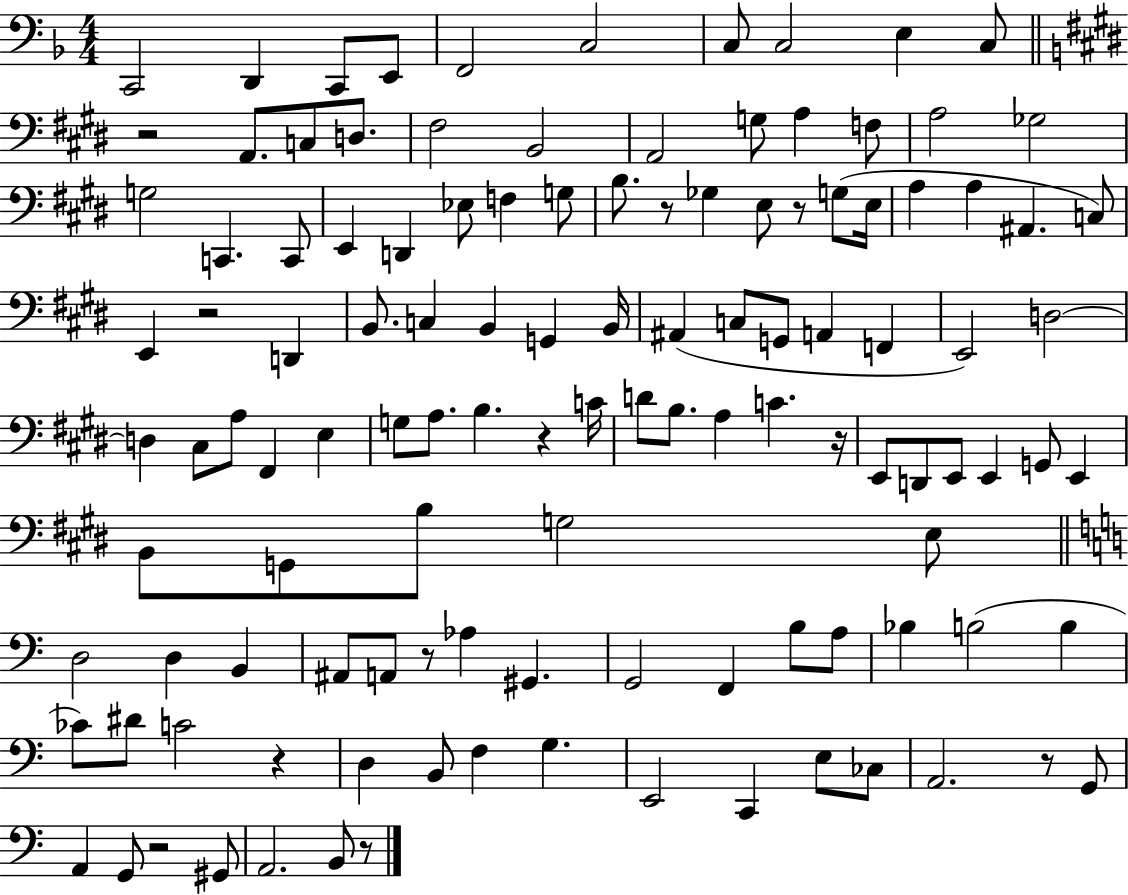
{
  \clef bass
  \numericTimeSignature
  \time 4/4
  \key f \major
  c,2 d,4 c,8 e,8 | f,2 c2 | c8 c2 e4 c8 | \bar "||" \break \key e \major r2 a,8. c8 d8. | fis2 b,2 | a,2 g8 a4 f8 | a2 ges2 | \break g2 c,4. c,8 | e,4 d,4 ees8 f4 g8 | b8. r8 ges4 e8 r8 g8( e16 | a4 a4 ais,4. c8) | \break e,4 r2 d,4 | b,8. c4 b,4 g,4 b,16 | ais,4( c8 g,8 a,4 f,4 | e,2) d2~ | \break d4 cis8 a8 fis,4 e4 | g8 a8. b4. r4 c'16 | d'8 b8. a4 c'4. r16 | e,8 d,8 e,8 e,4 g,8 e,4 | \break b,8 g,8 b8 g2 e8 | \bar "||" \break \key c \major d2 d4 b,4 | ais,8 a,8 r8 aes4 gis,4. | g,2 f,4 b8 a8 | bes4 b2( b4 | \break ces'8) dis'8 c'2 r4 | d4 b,8 f4 g4. | e,2 c,4 e8 ces8 | a,2. r8 g,8 | \break a,4 g,8 r2 gis,8 | a,2. b,8 r8 | \bar "|."
}